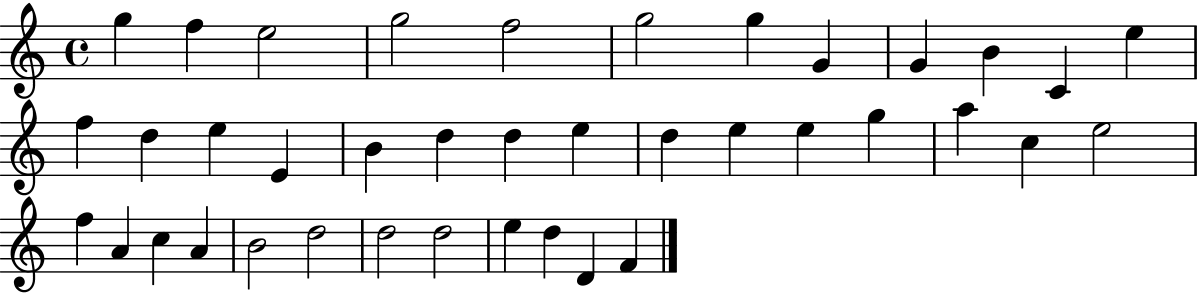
X:1
T:
M:C
L:1/8
K:C
g2 f2 e4 | g4 f4 | g4 g2 G2 | G2 B2 C2 e2 |
f2 d2 e2 E2 | B2 d2 d2 e2 | d2 e2 e2 g2 | a2 c2 e4 |
f2 A2 c2 A2 | B4 d4 | d4 d4 | e2 d2 D2 F2 |]